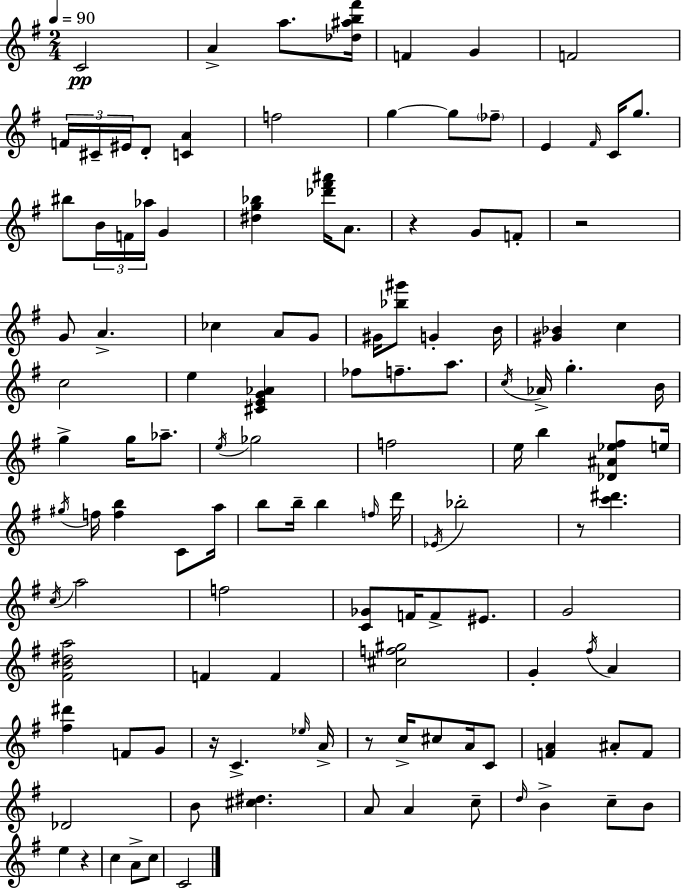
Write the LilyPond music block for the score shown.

{
  \clef treble
  \numericTimeSignature
  \time 2/4
  \key e \minor
  \tempo 4 = 90
  c'2\pp | a'4-> a''8. <des'' ais'' b'' fis'''>16 | f'4 g'4 | f'2 | \break \tuplet 3/2 { f'16 cis'16-- eis'16 } d'8-. <c' a'>4 | f''2 | g''4~ g''8 \parenthesize fes''8-- | e'4 \grace { fis'16 } c'16 g''8. | \break bis''8 \tuplet 3/2 { b'16 f'16 aes''16 } g'4 | <dis'' g'' bes''>4 <des''' fis''' ais'''>16 a'8. | r4 g'8 f'8-. | r2 | \break g'8 a'4.-> | ces''4 a'8 g'8 | gis'16 <bes'' gis'''>8 g'4-. b'16 | <gis' bes'>4 c''4 | \break c''2 | e''4 <cis' e' g' aes'>4 | fes''8 f''8.-- a''8. | \acciaccatura { c''16 } aes'16-> g''4.-. b'16 | \break g''4-> g''16 aes''8.-- | \acciaccatura { e''16 } ges''2 | f''2 | e''16 b''4 <des' ais' ees'' fis''>8 e''16 | \break \acciaccatura { gis''16 } f''16 <f'' b''>4 c'8 a''16 | b''8 b''16-- b''4 \grace { f''16 } d'''16 | \acciaccatura { ees'16 } bes''2-. | r8 <c''' dis'''>4. | \break \acciaccatura { c''16 } a''2 | f''2 | <c' ges'>8 f'16 f'8-> eis'8. | g'2 | \break <fis' b' dis'' a''>2 | f'4 f'4 | <cis'' f'' gis''>2 | g'4-. \acciaccatura { fis''16 } a'4 | \break <fis'' dis'''>4 f'8 g'8 | r16 c'4.-> \grace { ees''16 } a'16-> | r8 c''16-> cis''8 a'16 c'8 | <f' a'>4 ais'8-. f'8 | \break des'2 | b'8 <cis'' dis''>4. | a'8 a'4 c''8-- | \grace { d''16 } b'4-> c''8-- b'8 | \break e''4 r4 | c''4 a'8-> c''8 | c'2 | \bar "|."
}